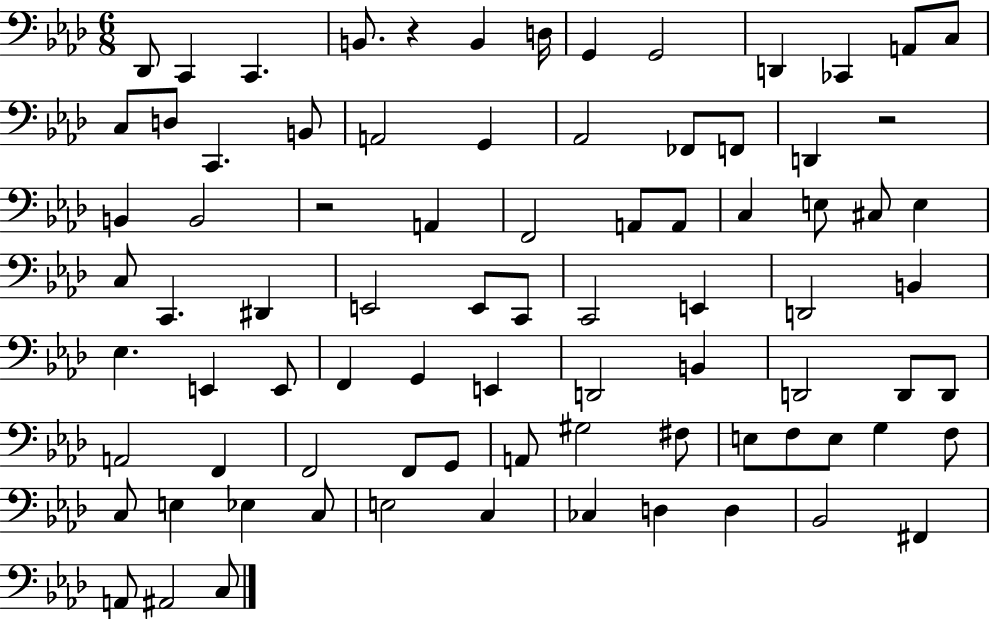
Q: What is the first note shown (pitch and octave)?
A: Db2